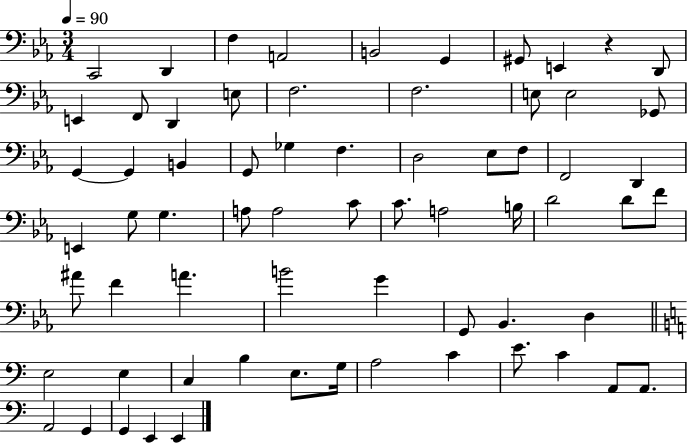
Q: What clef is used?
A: bass